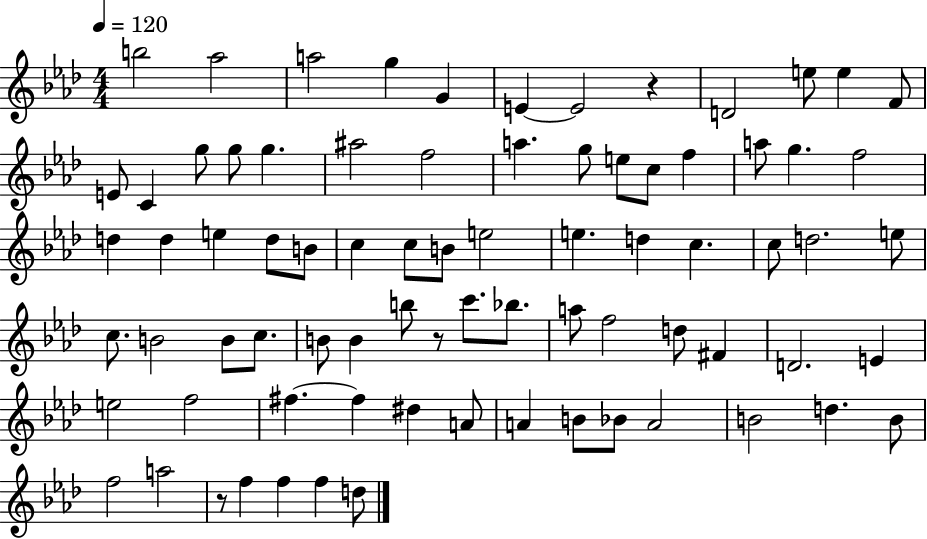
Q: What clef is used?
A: treble